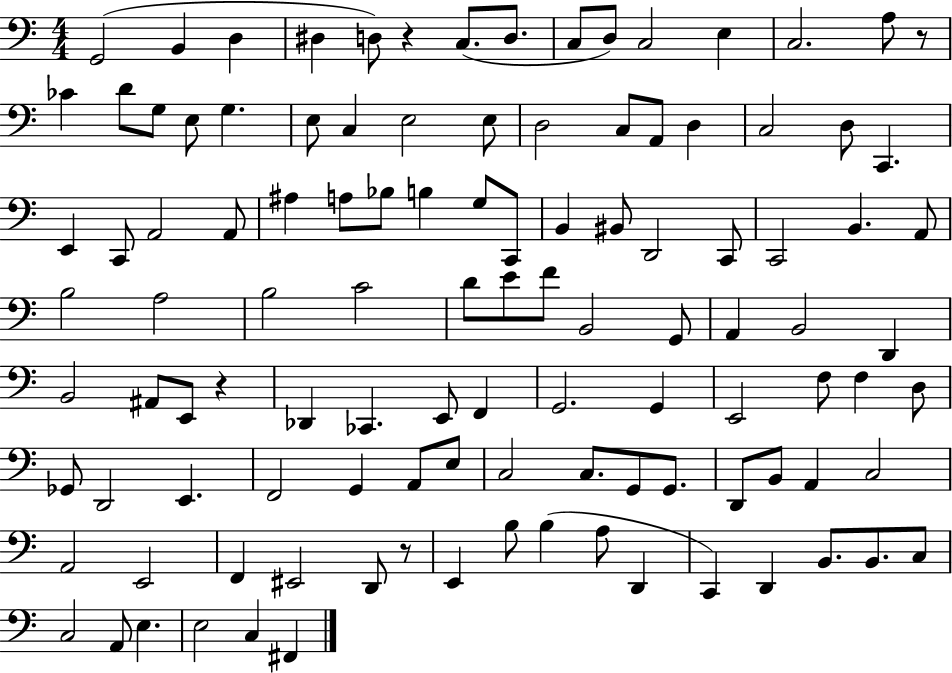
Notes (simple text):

G2/h B2/q D3/q D#3/q D3/e R/q C3/e. D3/e. C3/e D3/e C3/h E3/q C3/h. A3/e R/e Cb4/q D4/e G3/e E3/e G3/q. E3/e C3/q E3/h E3/e D3/h C3/e A2/e D3/q C3/h D3/e C2/q. E2/q C2/e A2/h A2/e A#3/q A3/e Bb3/e B3/q G3/e C2/e B2/q B#2/e D2/h C2/e C2/h B2/q. A2/e B3/h A3/h B3/h C4/h D4/e E4/e F4/e B2/h G2/e A2/q B2/h D2/q B2/h A#2/e E2/e R/q Db2/q Cb2/q. E2/e F2/q G2/h. G2/q E2/h F3/e F3/q D3/e Gb2/e D2/h E2/q. F2/h G2/q A2/e E3/e C3/h C3/e. G2/e G2/e. D2/e B2/e A2/q C3/h A2/h E2/h F2/q E#2/h D2/e R/e E2/q B3/e B3/q A3/e D2/q C2/q D2/q B2/e. B2/e. C3/e C3/h A2/e E3/q. E3/h C3/q F#2/q